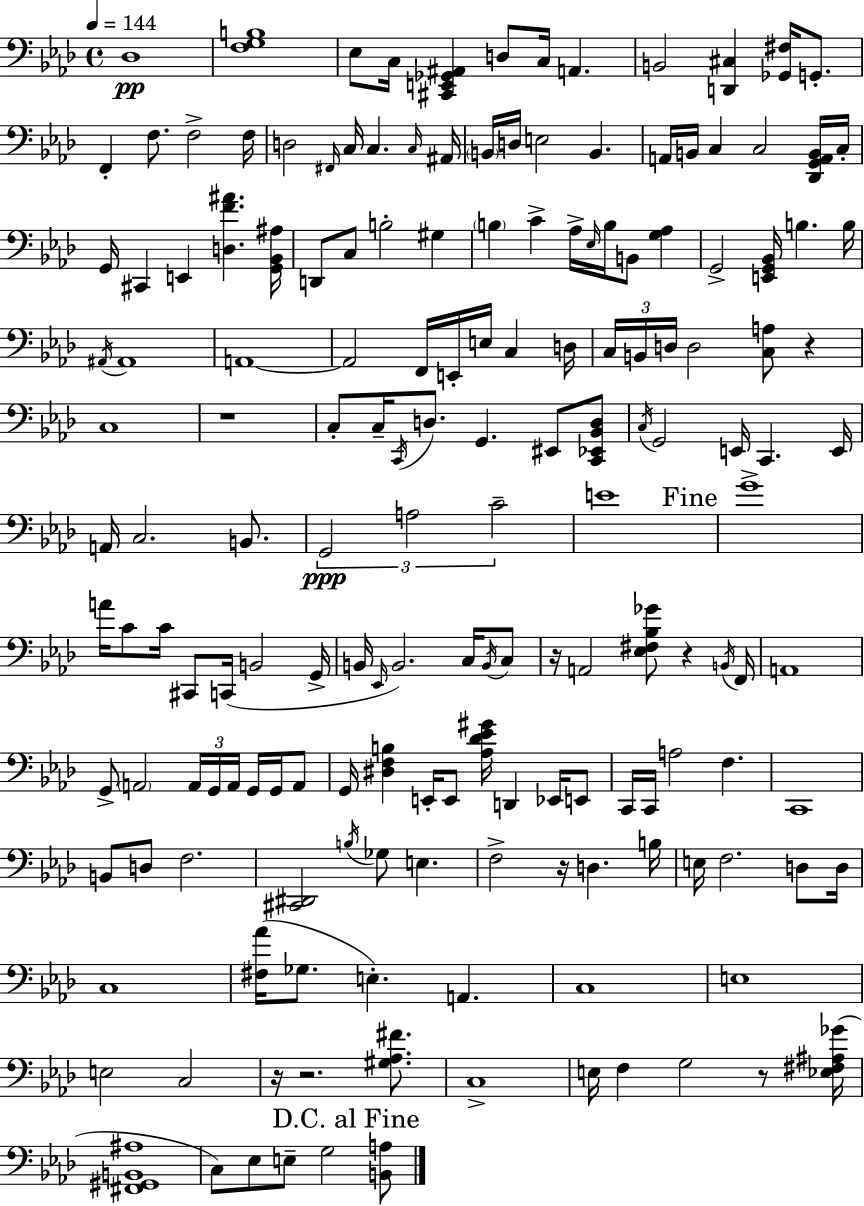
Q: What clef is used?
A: bass